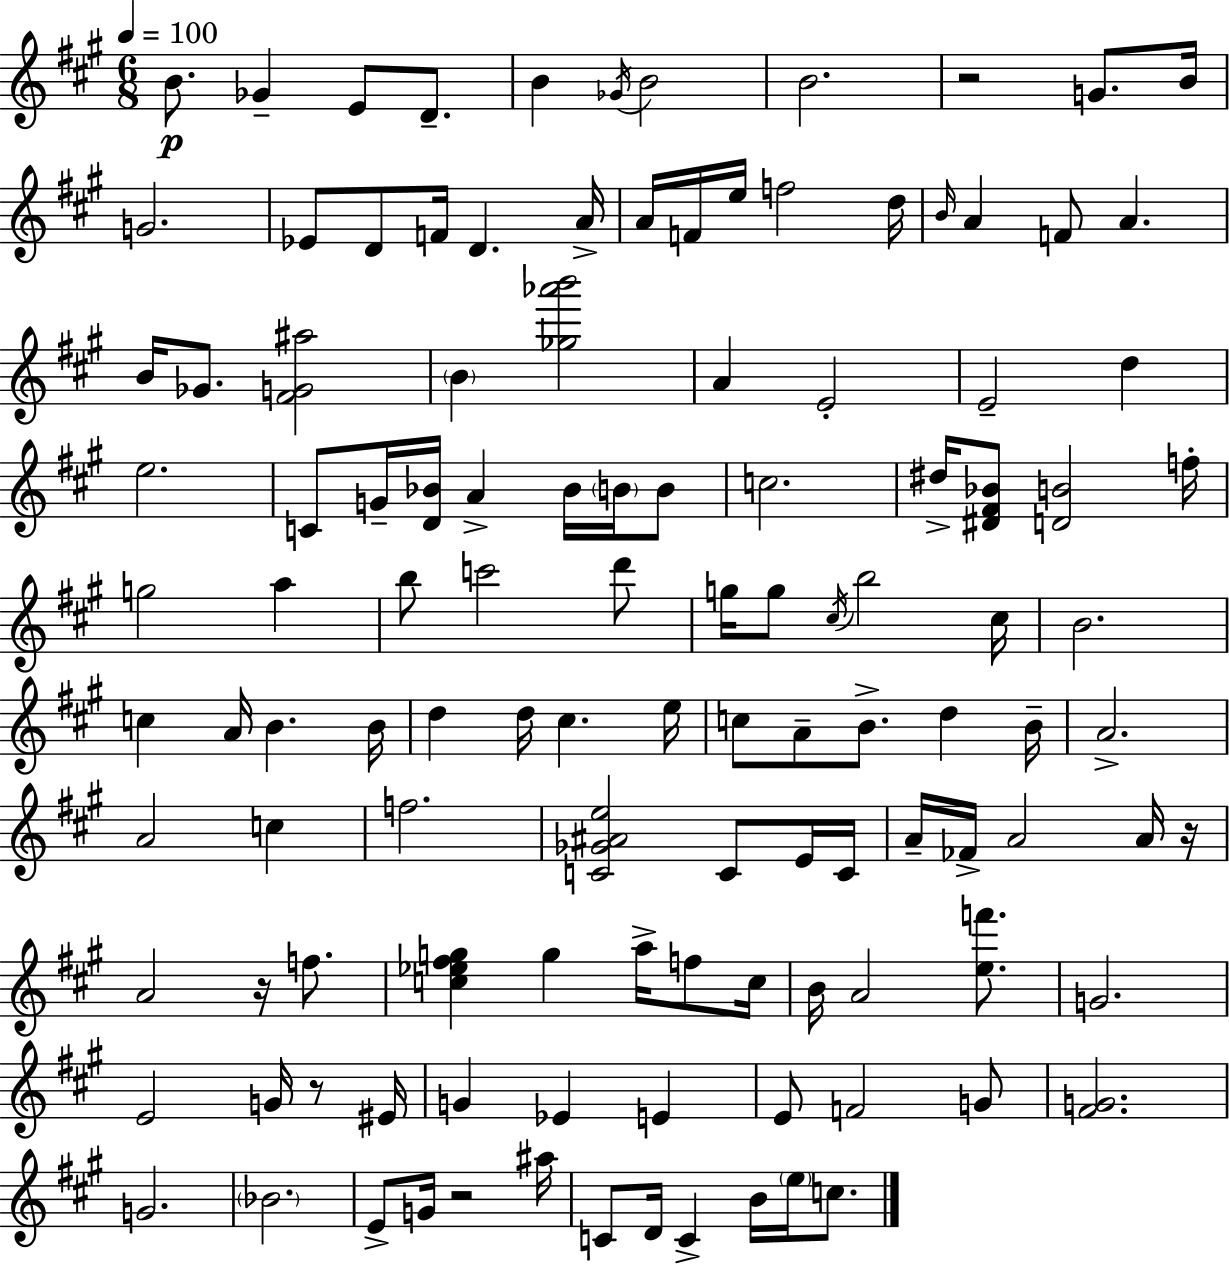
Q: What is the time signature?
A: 6/8